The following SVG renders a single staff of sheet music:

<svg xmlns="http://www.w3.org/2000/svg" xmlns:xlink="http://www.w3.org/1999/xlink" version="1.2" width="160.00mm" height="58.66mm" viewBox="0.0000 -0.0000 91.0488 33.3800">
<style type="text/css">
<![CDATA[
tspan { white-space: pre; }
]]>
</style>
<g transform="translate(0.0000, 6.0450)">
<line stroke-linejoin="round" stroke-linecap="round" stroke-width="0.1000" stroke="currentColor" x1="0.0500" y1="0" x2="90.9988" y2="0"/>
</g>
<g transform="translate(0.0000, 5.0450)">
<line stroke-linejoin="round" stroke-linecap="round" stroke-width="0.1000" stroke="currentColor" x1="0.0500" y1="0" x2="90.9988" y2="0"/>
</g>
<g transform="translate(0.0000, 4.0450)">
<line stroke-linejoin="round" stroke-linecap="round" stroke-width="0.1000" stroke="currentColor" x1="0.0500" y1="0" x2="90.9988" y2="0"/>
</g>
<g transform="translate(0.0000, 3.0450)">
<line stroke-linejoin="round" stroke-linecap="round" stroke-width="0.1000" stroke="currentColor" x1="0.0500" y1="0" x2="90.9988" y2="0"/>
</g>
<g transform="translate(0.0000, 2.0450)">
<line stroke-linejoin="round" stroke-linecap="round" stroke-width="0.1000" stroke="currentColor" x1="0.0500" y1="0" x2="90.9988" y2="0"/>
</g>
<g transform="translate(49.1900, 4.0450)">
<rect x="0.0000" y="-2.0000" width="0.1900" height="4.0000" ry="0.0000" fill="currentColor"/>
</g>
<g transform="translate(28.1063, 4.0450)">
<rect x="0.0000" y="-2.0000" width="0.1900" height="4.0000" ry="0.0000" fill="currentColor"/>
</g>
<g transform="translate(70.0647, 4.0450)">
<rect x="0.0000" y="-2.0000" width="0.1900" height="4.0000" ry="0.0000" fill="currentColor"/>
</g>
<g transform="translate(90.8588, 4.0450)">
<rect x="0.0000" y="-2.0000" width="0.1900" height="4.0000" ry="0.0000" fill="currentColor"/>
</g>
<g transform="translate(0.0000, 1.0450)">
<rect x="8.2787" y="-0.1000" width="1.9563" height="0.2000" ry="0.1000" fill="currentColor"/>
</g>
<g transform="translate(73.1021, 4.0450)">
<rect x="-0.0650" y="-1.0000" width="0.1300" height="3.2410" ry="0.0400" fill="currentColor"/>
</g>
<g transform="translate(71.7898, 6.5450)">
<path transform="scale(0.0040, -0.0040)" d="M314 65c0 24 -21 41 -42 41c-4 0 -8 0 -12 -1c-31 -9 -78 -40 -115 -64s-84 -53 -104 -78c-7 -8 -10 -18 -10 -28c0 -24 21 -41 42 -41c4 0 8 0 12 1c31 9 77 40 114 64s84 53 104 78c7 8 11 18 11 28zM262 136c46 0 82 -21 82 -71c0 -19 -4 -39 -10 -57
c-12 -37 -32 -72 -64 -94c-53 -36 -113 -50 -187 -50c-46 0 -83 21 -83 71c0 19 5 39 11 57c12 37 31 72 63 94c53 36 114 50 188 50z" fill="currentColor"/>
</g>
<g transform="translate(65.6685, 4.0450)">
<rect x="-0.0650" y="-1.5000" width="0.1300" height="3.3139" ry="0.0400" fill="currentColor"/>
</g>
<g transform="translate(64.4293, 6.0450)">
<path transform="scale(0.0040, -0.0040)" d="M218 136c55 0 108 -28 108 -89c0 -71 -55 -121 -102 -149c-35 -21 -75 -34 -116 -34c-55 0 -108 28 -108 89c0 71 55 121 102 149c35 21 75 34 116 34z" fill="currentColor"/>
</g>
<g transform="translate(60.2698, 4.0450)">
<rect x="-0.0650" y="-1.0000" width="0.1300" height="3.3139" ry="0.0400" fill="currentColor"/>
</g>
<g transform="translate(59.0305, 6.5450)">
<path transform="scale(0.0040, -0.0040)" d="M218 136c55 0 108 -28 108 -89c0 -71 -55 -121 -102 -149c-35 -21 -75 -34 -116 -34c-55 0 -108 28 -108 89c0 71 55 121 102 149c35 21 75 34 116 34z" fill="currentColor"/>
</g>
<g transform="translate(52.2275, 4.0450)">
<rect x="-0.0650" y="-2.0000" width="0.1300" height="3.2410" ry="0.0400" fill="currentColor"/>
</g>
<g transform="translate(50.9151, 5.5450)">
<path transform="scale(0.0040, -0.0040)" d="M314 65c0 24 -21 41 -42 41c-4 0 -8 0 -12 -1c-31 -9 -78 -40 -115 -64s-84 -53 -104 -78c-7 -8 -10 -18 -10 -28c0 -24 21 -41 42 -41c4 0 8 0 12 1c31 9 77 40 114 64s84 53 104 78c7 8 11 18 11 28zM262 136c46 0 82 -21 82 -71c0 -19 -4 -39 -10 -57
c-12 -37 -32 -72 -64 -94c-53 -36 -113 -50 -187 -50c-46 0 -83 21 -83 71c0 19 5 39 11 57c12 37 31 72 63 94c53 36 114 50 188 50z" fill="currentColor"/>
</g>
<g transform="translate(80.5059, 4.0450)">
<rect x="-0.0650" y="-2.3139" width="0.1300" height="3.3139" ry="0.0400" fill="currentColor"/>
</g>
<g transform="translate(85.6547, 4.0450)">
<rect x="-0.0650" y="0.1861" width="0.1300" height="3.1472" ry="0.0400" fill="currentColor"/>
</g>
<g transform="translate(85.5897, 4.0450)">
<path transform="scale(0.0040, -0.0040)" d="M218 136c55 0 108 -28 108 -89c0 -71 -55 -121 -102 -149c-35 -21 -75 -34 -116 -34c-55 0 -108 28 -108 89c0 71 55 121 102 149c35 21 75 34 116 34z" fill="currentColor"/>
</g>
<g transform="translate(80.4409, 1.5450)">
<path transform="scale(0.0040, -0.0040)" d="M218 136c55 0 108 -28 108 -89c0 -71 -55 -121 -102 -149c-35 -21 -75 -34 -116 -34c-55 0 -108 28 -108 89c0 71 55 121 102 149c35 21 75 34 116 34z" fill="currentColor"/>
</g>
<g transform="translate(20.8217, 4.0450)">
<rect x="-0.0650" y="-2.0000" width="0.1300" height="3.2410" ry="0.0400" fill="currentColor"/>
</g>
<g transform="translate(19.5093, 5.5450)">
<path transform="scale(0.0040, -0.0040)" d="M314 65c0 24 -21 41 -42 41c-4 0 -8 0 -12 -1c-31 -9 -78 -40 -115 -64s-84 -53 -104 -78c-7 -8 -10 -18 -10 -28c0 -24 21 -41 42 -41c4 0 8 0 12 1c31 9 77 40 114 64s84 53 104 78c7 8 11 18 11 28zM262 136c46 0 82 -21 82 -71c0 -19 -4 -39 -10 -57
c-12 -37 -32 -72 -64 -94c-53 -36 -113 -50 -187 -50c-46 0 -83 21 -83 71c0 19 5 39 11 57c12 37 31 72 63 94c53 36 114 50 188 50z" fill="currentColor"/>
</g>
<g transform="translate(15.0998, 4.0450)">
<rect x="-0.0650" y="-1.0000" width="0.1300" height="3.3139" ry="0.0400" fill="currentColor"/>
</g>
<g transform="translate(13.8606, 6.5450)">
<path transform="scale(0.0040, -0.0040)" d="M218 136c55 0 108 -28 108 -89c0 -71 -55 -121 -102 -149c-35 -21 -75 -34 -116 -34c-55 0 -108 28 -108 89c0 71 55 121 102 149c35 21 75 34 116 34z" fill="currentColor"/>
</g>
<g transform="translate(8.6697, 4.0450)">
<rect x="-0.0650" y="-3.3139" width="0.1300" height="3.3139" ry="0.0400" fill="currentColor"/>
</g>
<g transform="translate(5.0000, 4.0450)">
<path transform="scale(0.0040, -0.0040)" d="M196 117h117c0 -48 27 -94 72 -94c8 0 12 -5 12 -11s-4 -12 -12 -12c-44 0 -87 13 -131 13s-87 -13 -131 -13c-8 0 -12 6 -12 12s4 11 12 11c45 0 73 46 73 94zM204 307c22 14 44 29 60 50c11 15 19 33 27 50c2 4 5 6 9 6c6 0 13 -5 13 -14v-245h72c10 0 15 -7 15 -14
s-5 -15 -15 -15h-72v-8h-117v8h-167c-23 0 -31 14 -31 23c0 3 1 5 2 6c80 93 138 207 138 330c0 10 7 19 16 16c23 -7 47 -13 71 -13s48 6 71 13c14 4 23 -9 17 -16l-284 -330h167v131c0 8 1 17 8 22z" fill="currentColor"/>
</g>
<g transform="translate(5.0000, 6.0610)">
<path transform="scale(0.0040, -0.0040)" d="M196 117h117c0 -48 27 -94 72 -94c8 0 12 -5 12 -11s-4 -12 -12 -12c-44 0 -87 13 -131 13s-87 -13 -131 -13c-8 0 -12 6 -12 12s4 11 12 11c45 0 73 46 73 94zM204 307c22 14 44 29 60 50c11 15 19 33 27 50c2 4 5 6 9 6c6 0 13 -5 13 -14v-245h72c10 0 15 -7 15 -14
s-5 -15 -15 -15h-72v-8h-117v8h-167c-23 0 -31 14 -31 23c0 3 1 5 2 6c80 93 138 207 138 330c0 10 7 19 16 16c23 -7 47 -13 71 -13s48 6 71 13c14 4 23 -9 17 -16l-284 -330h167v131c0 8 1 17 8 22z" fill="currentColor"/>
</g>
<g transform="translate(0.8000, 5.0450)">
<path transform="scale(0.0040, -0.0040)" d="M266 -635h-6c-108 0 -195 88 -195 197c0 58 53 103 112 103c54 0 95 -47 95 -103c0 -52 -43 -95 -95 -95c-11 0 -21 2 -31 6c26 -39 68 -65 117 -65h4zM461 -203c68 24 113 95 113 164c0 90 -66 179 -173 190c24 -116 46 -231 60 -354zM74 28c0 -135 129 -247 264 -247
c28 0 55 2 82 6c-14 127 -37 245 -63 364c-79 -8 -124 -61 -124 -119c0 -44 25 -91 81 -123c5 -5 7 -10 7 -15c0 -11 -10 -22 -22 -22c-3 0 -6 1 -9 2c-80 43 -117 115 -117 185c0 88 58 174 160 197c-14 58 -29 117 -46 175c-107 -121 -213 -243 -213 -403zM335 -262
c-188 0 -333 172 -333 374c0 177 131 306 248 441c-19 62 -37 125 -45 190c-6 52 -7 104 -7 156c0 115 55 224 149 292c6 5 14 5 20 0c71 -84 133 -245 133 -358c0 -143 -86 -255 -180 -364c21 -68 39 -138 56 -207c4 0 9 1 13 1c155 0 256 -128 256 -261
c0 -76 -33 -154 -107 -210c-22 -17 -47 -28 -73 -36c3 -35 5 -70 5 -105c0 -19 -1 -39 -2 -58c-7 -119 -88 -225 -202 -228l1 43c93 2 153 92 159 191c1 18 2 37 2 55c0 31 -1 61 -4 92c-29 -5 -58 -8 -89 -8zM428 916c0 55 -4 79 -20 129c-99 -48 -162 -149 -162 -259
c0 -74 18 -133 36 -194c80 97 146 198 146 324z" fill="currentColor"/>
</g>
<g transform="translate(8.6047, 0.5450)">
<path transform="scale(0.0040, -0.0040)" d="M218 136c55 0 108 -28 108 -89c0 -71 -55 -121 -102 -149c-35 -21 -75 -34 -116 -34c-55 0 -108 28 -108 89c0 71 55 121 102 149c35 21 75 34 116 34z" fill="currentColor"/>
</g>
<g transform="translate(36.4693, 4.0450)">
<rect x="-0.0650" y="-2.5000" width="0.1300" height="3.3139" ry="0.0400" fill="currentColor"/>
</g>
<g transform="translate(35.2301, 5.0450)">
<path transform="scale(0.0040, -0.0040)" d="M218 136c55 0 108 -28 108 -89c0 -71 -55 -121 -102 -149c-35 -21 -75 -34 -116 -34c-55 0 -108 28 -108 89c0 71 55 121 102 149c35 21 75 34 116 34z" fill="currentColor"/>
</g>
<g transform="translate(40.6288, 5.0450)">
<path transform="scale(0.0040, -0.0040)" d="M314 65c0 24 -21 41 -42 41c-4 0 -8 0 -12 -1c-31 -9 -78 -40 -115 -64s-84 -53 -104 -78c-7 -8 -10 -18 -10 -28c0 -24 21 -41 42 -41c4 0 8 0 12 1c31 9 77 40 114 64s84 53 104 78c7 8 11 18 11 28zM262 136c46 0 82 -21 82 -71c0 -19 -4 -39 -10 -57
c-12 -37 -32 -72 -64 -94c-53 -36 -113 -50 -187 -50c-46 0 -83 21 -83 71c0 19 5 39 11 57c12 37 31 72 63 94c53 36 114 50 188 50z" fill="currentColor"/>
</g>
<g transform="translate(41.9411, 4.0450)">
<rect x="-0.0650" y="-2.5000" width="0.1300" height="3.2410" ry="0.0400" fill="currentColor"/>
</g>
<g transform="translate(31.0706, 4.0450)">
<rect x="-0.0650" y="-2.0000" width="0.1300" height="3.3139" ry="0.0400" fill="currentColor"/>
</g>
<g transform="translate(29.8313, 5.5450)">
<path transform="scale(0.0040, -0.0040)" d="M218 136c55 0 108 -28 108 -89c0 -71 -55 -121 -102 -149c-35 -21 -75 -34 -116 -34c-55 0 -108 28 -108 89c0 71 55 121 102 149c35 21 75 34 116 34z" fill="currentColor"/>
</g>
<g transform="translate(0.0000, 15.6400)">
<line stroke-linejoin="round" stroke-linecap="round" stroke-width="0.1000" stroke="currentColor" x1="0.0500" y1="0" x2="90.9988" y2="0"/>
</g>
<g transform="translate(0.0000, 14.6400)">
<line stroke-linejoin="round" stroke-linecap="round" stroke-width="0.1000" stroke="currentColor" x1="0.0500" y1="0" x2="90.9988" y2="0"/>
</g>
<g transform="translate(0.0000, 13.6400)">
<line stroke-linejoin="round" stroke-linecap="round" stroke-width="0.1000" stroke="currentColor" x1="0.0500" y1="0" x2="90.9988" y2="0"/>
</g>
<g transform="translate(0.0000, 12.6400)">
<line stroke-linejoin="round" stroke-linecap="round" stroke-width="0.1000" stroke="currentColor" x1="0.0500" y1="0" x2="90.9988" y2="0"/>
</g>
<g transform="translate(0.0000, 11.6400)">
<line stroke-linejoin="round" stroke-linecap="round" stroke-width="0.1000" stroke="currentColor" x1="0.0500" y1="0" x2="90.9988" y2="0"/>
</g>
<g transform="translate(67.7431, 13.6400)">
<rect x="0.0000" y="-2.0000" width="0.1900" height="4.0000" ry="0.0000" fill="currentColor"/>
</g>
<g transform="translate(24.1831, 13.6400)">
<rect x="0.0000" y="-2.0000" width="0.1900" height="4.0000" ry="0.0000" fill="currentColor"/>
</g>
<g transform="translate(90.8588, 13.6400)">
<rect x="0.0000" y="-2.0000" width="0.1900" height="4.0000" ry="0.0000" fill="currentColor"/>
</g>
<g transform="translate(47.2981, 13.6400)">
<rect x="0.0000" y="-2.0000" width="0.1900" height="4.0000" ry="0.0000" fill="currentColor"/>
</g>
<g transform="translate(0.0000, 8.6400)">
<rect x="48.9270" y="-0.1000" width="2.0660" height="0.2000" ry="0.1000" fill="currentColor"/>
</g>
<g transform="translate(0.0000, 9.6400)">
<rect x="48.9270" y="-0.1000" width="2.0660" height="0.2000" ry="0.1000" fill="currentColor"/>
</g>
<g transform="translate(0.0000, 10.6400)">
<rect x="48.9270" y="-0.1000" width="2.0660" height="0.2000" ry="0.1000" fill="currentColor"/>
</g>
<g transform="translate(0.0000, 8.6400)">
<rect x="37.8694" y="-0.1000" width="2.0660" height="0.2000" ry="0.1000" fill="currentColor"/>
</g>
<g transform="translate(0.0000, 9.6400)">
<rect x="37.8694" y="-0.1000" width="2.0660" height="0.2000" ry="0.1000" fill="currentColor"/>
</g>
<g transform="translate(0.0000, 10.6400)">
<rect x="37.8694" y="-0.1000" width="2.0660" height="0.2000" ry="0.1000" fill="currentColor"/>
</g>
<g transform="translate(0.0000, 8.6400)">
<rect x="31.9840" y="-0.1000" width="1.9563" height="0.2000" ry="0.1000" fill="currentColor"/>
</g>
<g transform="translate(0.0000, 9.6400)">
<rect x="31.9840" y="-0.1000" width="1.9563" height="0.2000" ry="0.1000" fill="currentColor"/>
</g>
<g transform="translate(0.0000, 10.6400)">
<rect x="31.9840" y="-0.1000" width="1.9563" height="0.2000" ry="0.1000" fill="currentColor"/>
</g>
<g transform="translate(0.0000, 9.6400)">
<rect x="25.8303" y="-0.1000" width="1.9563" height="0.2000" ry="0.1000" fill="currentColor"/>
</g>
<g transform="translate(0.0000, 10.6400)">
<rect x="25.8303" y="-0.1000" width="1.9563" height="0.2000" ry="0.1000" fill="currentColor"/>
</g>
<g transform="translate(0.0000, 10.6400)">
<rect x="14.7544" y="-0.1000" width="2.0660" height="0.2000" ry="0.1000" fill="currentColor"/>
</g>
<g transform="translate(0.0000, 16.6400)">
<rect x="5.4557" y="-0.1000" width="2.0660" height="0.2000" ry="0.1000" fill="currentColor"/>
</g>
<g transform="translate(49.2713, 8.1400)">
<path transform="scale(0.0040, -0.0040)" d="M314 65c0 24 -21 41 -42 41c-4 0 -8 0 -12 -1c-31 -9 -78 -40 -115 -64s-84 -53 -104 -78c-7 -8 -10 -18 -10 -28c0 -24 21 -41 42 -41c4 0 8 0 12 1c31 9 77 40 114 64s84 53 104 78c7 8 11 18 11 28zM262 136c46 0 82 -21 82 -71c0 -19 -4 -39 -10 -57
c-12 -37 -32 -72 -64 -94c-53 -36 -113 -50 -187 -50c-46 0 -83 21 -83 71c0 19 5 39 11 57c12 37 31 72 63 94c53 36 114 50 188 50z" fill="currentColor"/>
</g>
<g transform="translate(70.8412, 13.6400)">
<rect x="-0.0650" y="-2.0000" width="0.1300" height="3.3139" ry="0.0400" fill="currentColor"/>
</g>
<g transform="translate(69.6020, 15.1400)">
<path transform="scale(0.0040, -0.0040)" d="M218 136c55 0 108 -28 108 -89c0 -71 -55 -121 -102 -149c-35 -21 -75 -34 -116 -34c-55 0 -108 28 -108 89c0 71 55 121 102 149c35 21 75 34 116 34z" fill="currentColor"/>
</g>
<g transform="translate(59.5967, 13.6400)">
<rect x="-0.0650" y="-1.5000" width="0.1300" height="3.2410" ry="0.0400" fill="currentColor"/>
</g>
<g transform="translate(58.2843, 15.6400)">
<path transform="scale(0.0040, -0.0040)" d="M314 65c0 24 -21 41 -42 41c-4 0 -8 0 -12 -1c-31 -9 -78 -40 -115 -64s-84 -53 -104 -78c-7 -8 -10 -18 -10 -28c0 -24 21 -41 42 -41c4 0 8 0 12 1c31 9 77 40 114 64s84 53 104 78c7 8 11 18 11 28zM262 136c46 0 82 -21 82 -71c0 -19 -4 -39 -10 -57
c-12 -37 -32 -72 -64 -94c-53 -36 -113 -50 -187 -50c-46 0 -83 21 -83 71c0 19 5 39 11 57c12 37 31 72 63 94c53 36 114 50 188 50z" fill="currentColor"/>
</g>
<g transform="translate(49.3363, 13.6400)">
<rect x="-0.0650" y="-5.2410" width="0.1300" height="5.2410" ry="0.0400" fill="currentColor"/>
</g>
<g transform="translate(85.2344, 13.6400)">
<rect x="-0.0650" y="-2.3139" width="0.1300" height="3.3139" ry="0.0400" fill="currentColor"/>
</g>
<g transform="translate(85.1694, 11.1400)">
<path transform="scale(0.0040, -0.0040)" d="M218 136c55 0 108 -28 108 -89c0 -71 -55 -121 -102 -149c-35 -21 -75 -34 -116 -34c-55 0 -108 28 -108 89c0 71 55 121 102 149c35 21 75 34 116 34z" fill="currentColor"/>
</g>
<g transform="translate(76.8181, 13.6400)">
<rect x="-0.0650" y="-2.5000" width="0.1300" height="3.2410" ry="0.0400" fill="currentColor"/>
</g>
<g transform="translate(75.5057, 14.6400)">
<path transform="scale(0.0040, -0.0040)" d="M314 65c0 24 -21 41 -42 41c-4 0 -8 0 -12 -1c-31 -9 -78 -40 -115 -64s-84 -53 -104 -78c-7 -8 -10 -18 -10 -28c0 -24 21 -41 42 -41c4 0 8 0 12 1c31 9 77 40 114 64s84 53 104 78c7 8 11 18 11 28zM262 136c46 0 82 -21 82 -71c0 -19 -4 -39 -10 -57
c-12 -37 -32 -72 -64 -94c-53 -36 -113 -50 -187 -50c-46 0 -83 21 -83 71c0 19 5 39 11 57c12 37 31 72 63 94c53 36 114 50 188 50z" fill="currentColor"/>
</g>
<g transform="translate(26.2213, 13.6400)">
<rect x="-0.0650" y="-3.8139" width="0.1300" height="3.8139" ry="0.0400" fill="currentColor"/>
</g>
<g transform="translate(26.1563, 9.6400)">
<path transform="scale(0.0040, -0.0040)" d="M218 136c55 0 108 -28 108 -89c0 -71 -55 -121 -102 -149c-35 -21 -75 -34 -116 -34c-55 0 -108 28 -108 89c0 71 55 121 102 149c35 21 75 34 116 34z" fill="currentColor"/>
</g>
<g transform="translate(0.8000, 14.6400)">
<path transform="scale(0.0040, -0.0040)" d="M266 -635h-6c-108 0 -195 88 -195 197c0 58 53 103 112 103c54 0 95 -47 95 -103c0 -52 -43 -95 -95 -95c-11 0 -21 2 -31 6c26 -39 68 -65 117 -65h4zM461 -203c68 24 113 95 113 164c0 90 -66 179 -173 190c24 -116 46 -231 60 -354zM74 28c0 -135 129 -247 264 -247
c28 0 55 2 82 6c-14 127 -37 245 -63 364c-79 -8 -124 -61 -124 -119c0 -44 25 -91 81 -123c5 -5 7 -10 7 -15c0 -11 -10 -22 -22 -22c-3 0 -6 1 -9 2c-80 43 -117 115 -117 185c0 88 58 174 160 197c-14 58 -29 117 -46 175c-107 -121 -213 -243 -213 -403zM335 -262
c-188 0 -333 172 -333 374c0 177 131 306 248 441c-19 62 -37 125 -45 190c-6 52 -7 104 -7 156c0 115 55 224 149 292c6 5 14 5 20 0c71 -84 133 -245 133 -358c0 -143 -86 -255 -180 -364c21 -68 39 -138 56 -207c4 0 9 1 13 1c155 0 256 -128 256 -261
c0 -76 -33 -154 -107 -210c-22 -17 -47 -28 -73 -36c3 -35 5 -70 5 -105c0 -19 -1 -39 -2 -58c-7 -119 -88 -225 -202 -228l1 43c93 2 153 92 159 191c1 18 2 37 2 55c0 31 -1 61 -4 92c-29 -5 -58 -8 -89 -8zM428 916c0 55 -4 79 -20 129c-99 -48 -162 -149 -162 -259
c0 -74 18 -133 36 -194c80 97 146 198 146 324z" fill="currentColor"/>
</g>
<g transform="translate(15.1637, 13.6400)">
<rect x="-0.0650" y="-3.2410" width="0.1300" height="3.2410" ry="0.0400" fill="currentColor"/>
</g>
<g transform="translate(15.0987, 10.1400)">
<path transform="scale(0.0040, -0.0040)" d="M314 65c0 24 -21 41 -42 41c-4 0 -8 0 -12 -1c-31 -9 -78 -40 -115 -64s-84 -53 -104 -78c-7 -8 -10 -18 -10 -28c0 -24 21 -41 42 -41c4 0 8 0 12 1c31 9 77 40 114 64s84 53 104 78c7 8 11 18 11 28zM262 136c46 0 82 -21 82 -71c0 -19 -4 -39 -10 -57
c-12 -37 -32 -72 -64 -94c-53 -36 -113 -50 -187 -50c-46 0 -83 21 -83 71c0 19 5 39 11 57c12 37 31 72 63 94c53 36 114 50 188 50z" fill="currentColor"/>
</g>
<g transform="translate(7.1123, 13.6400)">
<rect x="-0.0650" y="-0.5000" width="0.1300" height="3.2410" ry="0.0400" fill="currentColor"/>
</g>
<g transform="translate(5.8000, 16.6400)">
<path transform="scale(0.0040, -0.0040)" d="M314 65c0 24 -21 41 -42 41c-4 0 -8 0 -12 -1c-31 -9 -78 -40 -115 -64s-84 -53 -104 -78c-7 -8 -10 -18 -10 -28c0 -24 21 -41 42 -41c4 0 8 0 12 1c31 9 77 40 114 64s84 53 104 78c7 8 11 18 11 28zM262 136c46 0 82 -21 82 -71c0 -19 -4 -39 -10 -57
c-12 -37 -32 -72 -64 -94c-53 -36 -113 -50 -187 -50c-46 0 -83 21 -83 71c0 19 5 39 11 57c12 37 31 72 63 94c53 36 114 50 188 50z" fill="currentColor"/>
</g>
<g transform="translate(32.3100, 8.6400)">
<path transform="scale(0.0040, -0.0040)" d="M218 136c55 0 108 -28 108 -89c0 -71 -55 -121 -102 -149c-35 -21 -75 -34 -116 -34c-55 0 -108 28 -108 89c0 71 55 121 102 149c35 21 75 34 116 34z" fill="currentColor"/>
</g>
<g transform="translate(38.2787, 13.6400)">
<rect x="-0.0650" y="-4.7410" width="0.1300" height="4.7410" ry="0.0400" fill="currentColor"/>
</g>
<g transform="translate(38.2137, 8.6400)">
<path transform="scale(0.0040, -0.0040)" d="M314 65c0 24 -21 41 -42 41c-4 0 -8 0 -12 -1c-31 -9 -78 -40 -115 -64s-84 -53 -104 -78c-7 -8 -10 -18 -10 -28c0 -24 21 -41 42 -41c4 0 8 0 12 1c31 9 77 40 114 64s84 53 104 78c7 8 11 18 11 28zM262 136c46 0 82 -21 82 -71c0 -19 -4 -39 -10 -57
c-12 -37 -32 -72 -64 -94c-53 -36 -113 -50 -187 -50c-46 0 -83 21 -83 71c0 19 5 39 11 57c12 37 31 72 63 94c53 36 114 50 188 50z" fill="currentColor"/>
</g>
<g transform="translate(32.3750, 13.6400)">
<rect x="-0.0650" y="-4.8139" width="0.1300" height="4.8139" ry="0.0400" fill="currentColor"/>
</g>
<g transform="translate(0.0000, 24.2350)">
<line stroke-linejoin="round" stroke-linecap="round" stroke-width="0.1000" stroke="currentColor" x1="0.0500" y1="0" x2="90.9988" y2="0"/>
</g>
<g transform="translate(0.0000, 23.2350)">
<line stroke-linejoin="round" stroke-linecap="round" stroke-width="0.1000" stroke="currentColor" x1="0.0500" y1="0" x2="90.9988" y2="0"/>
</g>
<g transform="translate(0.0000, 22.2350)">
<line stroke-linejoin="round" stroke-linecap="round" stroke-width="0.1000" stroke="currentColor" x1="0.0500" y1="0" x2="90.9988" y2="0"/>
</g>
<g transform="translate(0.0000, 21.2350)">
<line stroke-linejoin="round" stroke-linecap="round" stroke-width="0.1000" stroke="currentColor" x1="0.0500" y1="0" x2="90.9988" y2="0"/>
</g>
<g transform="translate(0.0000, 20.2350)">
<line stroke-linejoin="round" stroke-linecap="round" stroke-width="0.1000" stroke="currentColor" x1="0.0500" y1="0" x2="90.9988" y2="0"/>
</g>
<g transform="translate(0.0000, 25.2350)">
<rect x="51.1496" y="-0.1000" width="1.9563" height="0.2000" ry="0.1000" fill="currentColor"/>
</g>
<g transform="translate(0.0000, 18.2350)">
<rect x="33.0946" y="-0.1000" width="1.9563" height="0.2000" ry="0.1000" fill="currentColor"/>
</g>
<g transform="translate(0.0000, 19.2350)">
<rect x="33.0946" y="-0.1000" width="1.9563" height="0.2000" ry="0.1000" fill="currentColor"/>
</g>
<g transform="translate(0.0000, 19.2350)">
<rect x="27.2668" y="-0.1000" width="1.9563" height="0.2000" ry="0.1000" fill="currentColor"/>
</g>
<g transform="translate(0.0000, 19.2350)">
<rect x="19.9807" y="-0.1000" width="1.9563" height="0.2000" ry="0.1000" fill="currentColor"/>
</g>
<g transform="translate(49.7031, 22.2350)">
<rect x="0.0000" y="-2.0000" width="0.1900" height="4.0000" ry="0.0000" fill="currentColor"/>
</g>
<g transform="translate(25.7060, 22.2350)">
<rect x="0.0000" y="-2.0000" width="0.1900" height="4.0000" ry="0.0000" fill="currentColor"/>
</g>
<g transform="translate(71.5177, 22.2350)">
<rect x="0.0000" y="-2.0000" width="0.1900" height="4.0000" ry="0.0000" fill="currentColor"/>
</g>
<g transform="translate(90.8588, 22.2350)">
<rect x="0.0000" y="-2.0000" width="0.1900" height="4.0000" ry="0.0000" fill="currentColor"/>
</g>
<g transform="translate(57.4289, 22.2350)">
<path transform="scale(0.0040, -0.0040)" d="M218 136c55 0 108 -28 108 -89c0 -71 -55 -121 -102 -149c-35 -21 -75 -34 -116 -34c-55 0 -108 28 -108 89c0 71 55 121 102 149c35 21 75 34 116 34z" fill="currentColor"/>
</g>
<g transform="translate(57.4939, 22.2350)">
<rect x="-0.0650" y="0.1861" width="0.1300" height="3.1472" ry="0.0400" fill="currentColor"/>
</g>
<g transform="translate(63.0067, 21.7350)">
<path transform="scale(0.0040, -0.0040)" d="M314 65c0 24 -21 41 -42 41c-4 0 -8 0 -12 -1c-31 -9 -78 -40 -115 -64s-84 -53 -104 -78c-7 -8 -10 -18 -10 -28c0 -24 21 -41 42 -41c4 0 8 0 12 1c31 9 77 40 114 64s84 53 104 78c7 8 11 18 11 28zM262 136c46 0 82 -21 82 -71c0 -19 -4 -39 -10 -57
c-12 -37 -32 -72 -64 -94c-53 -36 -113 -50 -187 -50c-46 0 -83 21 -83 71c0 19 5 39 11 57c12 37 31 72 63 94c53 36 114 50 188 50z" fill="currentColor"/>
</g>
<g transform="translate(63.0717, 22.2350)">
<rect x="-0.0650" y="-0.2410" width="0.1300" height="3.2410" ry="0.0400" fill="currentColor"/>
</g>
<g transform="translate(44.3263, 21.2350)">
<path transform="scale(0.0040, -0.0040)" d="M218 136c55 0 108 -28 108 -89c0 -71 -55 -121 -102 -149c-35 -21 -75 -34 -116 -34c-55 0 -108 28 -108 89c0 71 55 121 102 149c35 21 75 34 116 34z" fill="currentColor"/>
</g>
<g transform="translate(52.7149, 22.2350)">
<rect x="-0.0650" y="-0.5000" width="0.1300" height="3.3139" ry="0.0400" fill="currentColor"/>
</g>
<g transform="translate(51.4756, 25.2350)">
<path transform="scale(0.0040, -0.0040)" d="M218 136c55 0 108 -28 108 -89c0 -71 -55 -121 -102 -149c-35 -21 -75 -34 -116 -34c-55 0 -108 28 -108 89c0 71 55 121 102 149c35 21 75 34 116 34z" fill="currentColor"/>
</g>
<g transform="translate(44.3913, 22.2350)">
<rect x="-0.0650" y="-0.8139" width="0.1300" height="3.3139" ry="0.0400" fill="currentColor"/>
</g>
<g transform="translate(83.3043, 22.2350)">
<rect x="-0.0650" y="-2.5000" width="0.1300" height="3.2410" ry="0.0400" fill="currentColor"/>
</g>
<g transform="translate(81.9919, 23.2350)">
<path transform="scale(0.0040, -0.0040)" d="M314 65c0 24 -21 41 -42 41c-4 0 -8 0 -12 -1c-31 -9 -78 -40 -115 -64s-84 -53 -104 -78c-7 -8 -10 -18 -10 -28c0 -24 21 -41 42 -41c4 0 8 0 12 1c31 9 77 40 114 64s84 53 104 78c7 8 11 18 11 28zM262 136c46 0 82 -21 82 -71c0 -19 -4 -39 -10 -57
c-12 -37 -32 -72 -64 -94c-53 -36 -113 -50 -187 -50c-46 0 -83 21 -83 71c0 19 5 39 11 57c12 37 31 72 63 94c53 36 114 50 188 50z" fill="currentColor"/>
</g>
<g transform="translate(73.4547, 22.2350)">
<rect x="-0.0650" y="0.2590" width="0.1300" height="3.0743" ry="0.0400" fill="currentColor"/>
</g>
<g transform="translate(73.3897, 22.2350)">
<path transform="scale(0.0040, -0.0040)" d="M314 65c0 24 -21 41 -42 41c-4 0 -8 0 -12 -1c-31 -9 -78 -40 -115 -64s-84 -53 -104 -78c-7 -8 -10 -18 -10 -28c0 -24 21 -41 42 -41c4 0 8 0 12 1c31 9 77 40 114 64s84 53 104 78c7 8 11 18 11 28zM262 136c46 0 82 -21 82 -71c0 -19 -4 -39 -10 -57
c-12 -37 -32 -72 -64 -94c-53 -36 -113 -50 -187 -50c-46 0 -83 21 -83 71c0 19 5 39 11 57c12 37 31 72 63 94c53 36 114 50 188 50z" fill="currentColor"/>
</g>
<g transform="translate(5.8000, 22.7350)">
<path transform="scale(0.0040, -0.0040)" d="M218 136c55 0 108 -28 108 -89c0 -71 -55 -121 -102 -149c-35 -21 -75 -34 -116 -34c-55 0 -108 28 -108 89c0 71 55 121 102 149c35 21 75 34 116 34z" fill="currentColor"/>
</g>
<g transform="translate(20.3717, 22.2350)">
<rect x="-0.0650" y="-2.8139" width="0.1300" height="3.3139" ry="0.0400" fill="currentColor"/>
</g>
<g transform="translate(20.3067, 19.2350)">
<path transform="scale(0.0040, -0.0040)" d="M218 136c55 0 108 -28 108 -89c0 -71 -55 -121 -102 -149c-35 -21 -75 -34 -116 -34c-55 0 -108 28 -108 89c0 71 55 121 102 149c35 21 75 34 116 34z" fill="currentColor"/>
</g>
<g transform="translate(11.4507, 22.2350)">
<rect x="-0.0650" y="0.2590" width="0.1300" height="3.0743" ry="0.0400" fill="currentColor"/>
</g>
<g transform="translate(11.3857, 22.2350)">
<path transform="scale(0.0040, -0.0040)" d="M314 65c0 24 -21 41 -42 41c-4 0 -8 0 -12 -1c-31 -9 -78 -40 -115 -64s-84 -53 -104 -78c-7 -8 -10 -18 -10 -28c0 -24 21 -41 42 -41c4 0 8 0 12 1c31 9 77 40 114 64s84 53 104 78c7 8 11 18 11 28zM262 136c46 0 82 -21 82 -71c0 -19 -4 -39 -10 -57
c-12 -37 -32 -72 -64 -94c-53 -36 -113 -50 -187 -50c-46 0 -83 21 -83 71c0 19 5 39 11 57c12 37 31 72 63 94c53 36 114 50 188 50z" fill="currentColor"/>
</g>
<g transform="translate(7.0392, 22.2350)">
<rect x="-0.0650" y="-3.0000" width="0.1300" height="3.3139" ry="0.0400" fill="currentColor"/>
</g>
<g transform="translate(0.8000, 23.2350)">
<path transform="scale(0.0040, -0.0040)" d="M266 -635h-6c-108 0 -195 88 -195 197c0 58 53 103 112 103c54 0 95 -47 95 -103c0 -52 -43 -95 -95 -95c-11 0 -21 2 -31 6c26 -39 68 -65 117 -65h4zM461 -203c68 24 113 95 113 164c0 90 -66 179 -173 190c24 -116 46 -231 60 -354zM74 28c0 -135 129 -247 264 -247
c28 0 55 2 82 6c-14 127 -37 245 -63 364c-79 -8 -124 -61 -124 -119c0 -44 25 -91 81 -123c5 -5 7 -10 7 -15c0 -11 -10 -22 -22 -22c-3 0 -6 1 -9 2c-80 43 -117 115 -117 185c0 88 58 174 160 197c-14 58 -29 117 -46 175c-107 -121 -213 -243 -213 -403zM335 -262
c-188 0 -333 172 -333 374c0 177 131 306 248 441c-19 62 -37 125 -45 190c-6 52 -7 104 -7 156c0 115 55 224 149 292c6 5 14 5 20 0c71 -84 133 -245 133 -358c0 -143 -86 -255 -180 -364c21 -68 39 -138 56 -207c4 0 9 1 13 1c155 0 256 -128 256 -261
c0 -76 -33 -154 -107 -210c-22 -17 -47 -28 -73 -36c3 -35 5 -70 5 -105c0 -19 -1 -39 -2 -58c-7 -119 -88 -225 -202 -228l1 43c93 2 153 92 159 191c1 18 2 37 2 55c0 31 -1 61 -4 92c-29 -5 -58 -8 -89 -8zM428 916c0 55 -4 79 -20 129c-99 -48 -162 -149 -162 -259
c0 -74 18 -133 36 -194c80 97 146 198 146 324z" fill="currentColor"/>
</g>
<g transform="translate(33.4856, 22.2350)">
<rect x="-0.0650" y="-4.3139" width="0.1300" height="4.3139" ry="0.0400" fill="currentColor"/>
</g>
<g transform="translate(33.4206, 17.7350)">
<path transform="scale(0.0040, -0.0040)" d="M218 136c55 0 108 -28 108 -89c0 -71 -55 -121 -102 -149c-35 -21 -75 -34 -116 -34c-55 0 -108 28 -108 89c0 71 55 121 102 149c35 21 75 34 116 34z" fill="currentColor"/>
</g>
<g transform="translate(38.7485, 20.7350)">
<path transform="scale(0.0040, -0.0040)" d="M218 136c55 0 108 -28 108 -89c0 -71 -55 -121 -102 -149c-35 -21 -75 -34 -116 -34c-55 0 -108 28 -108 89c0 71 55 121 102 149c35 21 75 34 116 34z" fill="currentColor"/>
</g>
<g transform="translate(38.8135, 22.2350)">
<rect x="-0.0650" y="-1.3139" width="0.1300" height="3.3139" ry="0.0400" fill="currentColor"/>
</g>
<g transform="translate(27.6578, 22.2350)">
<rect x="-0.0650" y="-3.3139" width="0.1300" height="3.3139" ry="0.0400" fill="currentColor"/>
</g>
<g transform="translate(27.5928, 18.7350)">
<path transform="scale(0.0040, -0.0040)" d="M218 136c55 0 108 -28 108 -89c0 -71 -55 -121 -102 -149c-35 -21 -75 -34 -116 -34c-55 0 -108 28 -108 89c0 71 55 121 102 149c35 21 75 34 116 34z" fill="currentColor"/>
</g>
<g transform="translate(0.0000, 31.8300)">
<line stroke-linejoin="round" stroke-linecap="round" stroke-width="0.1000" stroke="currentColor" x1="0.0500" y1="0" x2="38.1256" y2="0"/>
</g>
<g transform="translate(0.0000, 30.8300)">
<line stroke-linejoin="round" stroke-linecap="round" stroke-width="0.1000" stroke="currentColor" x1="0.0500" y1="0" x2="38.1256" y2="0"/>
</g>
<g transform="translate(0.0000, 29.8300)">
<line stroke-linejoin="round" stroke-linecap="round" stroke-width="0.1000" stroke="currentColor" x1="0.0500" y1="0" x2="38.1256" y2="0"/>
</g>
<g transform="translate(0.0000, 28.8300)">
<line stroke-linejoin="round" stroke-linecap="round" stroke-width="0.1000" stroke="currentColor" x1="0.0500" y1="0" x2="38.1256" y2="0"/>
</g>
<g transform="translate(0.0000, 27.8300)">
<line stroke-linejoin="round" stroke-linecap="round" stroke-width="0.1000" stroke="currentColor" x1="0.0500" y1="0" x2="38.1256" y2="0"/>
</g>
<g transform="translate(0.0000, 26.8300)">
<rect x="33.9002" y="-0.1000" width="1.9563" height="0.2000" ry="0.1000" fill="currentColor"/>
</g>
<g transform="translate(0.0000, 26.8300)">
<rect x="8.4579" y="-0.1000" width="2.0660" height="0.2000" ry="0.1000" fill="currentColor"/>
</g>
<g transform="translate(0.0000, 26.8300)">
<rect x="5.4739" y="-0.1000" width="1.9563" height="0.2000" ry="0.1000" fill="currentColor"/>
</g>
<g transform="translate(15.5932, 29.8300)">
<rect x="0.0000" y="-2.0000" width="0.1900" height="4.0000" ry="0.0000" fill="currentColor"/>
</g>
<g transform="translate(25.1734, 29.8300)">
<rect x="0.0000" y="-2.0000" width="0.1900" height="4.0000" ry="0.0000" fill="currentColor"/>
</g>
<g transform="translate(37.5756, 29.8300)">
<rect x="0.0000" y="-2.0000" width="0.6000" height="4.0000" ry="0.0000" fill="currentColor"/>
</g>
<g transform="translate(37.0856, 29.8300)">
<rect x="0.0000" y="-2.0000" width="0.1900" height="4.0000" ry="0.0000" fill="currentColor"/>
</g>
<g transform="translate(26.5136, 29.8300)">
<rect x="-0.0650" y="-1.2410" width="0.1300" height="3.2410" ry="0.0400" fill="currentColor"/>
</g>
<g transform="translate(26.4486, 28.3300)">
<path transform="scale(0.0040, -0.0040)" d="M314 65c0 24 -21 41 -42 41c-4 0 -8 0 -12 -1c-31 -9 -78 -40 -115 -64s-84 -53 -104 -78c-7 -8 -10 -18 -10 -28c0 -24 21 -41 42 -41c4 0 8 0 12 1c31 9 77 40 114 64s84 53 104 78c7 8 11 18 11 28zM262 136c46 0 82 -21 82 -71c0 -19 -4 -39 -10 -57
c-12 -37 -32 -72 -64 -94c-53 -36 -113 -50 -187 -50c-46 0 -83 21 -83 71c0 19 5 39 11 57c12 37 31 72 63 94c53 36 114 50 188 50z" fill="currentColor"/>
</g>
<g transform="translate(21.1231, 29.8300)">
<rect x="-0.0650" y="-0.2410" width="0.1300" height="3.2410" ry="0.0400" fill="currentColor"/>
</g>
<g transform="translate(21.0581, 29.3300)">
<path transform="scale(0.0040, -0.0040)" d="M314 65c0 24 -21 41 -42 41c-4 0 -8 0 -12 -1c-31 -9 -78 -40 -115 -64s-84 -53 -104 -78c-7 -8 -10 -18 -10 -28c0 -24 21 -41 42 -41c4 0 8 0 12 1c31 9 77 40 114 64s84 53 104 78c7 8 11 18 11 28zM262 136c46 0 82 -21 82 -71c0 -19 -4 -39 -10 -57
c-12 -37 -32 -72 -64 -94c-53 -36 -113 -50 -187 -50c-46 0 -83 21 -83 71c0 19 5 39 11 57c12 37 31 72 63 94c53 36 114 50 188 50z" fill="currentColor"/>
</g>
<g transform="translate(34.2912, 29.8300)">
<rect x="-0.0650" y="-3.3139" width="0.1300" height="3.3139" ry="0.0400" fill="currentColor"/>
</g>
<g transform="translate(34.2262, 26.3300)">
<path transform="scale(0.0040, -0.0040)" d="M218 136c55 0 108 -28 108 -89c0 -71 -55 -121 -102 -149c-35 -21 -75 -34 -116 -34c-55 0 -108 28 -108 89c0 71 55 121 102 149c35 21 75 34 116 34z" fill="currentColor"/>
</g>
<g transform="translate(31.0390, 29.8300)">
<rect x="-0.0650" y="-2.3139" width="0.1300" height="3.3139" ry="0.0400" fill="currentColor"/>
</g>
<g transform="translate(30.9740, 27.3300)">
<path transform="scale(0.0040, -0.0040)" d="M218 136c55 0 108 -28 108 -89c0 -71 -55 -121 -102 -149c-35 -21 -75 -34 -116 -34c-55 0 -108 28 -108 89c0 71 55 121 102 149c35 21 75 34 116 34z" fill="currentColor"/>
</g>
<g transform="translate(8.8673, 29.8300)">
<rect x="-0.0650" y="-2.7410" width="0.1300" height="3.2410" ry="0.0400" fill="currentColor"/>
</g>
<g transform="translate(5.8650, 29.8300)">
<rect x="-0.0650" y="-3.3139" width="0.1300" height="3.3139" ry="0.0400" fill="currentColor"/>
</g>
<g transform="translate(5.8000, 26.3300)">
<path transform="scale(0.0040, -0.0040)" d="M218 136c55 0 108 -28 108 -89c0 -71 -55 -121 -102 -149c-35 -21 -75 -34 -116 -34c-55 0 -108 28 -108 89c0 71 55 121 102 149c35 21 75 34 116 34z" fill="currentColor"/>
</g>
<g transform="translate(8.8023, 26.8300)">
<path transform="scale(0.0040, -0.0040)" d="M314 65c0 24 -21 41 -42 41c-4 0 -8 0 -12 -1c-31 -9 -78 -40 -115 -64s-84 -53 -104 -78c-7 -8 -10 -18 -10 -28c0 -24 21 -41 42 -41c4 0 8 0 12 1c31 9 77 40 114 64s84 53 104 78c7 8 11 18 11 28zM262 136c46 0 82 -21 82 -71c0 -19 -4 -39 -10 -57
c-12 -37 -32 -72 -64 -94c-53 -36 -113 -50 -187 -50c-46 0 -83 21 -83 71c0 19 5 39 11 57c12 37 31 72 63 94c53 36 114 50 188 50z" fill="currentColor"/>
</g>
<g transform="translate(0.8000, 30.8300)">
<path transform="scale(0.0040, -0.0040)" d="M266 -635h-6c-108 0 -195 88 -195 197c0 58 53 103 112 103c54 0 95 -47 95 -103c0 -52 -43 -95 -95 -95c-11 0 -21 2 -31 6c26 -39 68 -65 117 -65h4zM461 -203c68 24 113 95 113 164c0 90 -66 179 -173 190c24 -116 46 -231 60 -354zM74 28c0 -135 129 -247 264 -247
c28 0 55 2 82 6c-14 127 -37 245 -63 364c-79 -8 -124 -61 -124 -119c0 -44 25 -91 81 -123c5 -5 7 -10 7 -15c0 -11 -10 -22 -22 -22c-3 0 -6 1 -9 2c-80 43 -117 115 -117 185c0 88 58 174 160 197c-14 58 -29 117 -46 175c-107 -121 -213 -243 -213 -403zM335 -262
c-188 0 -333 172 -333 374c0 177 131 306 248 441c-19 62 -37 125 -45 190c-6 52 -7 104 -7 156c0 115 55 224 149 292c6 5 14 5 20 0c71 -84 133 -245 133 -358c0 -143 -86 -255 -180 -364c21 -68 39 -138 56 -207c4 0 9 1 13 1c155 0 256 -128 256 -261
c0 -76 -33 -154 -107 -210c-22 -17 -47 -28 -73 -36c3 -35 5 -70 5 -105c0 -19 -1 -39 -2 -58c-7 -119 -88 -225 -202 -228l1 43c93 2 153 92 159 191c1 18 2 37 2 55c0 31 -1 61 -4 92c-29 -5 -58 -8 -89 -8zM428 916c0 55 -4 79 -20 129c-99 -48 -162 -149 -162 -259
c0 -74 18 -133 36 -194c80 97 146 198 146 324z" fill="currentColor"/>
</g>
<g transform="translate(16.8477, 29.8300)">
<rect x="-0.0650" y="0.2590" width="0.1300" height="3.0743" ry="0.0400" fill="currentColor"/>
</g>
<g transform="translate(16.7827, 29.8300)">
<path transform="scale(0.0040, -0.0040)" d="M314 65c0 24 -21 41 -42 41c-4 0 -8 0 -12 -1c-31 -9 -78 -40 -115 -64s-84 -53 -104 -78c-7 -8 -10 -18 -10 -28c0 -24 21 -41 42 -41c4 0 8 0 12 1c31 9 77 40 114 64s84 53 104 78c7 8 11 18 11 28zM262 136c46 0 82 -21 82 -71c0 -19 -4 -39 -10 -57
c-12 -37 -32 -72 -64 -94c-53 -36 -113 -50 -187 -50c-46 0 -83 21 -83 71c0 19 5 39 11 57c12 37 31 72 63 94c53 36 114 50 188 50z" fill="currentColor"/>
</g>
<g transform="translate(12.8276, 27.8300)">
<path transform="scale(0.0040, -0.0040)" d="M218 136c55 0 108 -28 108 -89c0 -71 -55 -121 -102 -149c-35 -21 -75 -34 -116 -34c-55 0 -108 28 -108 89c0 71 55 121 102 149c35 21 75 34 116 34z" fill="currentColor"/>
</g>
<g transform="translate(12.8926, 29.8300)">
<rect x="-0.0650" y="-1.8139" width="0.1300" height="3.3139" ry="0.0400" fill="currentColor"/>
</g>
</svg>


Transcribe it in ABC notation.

X:1
T:
M:4/4
L:1/8
K:C
b2 D2 F4 | F2 G2 G4 | F4 D2 E2 | D4 g2 B2 |
C4 b4 | c'2 e'2 e'4 | f'4 E4 | F2 G4 g2 |
A2 B4 a2 | b2 d'2 e2 d2 | C2 B2 c4 | B4 G4 |
b2 a4 f2 | B4 c4 | e4 g2 b2 |]